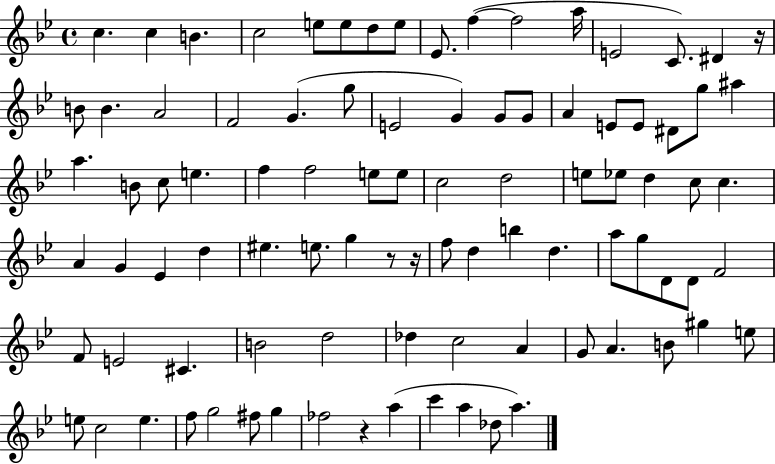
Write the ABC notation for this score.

X:1
T:
M:C
L:1/8
K:Bb
c3 c2 =B3 | c4 =e =e d =e | E3/2 (f2- f4 a/2 | =E4 C3/2) ^D2 z/2 |
=B =B3 A4 | F4 (G3 g | =E4 G2) G G | A2 =E =E ^D g ^a2 |
a3 =B c =e3 | f2 f4 =e =e | c4 d4 | =e _e d2 c c3 |
A2 G2 E2 d2 | ^e3 =e3/2 g2 z z/2 | f d2 =b2 d3 | a g D D F4 |
F =E4 ^C3 | =B4 d4 | _d2 c4 A2 | G A3 =B ^g2 =e |
=e c4 =e3 | f g4 ^f g2 | _f4 z2 (a2 | c'2 a2 _d a3) |]